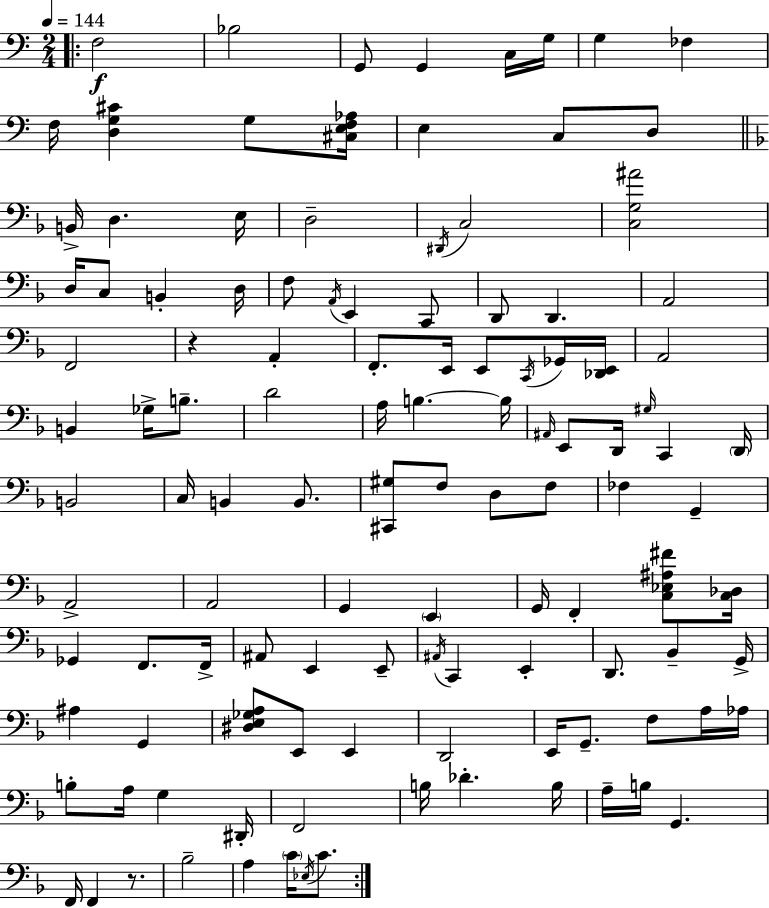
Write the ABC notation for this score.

X:1
T:
M:2/4
L:1/8
Q:1/4=144
K:C clef=bass
|: !f!F,4 | _B,4 | G,, G,,2 C,/2 G,/2 | G,2 _F,2 |
F,/2 [D,G,^C]2 G, [^C,E,F,_A,]/2 | E,2 C, D, ||
K:Dm clef=bass
!accent!=B,,/2 D,3 E,/2 | !tenuto!D,4 | {/^D,,/2} C,4 | [C,G,^A]4 |
D,/2 C, .=B,,2 D,/2 | F, {/A,,/2} E,,2 C,, | D,, D,,3 | A,,4 |
F,,4 | z2 .A,,2 | .F,,3/2 E,,/2 E,, {/C,,/2} _G,,/2 [_D,,E,,]/2 | A,,4 |
=B,,2 !accent!_G,/2 !tenuto!=B,3/2 | D4 | A,/2 =B,3- =B,/2 | {^A,,/2} E,, D,,/2 {^G,/2} C,,2 D,,/2 |
=B,,4 | C,/2 =B,,2 =B,,3/2 | [^C,,^G,] F, D, F, | _F,2 !tenuto!G,,2 |
!accent!A,,4 | A,,4 | G,,2 E,,2 | G,,/2 .F,,2 [C,_E,^A,^F] [C,_D,]/2 |
_G,,2 F,,3/2 !accent!F,,/2 | ^A,, E,,2 !tenuto!E,, | {/^A,,/2} C,,2 .E,,2 | D,,3/2 !tenuto!B,,2 !accent!G,,/2 |
^A,2 G,,2 | [^D,E,_G,A,] E,, E,,2 | D,,4 | E,,/2 !tenuto!G,,3/2 F, A,/2 _A,/2 |
.=B, A,/2 G,2 .^D,,/2 | F,,4 | =B,/2 ._D3 =B,/2 | !tenuto!A,/2 =B,/2 G,,3 |
F,,/2 F,,2 z3/2 | !tenuto!B,4 | A,2 C/2 {/_E,/2} C3/2 :|